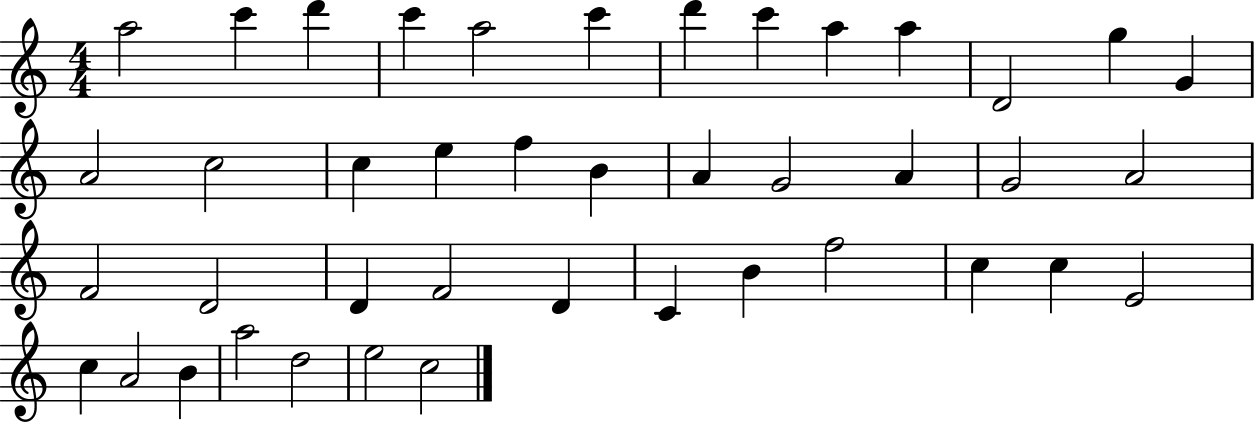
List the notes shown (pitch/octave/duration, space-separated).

A5/h C6/q D6/q C6/q A5/h C6/q D6/q C6/q A5/q A5/q D4/h G5/q G4/q A4/h C5/h C5/q E5/q F5/q B4/q A4/q G4/h A4/q G4/h A4/h F4/h D4/h D4/q F4/h D4/q C4/q B4/q F5/h C5/q C5/q E4/h C5/q A4/h B4/q A5/h D5/h E5/h C5/h